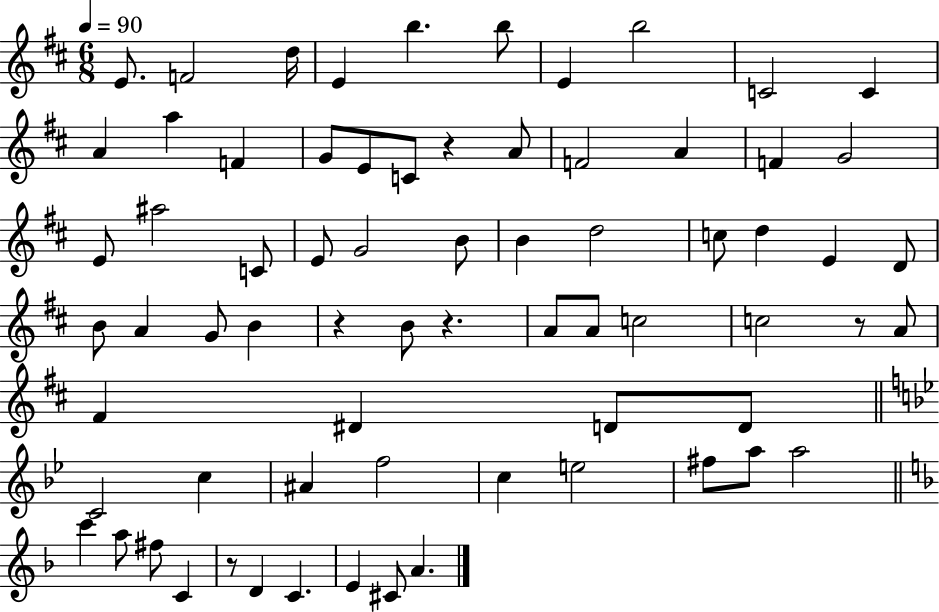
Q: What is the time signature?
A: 6/8